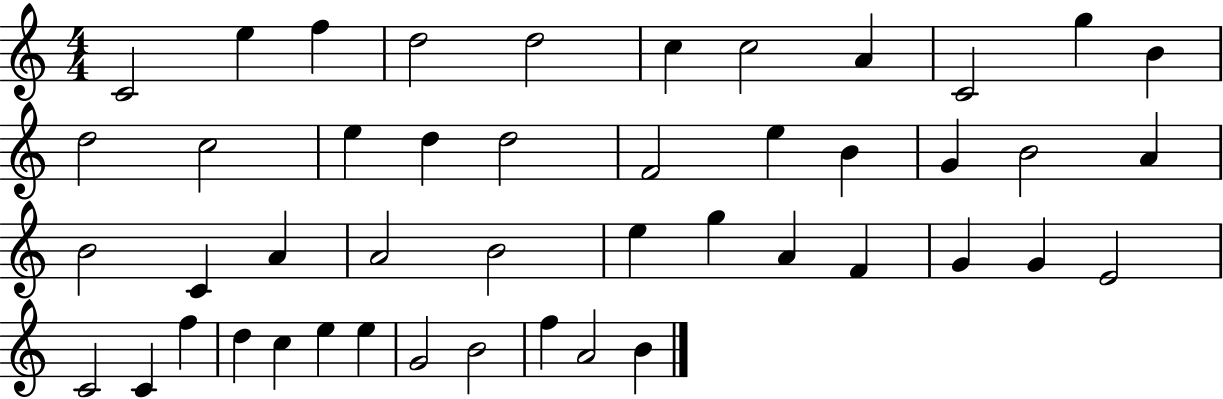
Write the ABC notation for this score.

X:1
T:
M:4/4
L:1/8
K:C
C4 e2 f2 | d4 d4 | c2 c4 A2 | C4 g2 B2 |
d4 c4 | e2 d2 d4 | F4 e2 B2 | G2 B4 A2 |
B4 C2 A2 | A4 B4 | e2 g2 A2 F2 | G2 G2 E4 |
C4 C2 f2 | d2 c2 e2 e2 | G4 B4 | f2 A4 B2 |]